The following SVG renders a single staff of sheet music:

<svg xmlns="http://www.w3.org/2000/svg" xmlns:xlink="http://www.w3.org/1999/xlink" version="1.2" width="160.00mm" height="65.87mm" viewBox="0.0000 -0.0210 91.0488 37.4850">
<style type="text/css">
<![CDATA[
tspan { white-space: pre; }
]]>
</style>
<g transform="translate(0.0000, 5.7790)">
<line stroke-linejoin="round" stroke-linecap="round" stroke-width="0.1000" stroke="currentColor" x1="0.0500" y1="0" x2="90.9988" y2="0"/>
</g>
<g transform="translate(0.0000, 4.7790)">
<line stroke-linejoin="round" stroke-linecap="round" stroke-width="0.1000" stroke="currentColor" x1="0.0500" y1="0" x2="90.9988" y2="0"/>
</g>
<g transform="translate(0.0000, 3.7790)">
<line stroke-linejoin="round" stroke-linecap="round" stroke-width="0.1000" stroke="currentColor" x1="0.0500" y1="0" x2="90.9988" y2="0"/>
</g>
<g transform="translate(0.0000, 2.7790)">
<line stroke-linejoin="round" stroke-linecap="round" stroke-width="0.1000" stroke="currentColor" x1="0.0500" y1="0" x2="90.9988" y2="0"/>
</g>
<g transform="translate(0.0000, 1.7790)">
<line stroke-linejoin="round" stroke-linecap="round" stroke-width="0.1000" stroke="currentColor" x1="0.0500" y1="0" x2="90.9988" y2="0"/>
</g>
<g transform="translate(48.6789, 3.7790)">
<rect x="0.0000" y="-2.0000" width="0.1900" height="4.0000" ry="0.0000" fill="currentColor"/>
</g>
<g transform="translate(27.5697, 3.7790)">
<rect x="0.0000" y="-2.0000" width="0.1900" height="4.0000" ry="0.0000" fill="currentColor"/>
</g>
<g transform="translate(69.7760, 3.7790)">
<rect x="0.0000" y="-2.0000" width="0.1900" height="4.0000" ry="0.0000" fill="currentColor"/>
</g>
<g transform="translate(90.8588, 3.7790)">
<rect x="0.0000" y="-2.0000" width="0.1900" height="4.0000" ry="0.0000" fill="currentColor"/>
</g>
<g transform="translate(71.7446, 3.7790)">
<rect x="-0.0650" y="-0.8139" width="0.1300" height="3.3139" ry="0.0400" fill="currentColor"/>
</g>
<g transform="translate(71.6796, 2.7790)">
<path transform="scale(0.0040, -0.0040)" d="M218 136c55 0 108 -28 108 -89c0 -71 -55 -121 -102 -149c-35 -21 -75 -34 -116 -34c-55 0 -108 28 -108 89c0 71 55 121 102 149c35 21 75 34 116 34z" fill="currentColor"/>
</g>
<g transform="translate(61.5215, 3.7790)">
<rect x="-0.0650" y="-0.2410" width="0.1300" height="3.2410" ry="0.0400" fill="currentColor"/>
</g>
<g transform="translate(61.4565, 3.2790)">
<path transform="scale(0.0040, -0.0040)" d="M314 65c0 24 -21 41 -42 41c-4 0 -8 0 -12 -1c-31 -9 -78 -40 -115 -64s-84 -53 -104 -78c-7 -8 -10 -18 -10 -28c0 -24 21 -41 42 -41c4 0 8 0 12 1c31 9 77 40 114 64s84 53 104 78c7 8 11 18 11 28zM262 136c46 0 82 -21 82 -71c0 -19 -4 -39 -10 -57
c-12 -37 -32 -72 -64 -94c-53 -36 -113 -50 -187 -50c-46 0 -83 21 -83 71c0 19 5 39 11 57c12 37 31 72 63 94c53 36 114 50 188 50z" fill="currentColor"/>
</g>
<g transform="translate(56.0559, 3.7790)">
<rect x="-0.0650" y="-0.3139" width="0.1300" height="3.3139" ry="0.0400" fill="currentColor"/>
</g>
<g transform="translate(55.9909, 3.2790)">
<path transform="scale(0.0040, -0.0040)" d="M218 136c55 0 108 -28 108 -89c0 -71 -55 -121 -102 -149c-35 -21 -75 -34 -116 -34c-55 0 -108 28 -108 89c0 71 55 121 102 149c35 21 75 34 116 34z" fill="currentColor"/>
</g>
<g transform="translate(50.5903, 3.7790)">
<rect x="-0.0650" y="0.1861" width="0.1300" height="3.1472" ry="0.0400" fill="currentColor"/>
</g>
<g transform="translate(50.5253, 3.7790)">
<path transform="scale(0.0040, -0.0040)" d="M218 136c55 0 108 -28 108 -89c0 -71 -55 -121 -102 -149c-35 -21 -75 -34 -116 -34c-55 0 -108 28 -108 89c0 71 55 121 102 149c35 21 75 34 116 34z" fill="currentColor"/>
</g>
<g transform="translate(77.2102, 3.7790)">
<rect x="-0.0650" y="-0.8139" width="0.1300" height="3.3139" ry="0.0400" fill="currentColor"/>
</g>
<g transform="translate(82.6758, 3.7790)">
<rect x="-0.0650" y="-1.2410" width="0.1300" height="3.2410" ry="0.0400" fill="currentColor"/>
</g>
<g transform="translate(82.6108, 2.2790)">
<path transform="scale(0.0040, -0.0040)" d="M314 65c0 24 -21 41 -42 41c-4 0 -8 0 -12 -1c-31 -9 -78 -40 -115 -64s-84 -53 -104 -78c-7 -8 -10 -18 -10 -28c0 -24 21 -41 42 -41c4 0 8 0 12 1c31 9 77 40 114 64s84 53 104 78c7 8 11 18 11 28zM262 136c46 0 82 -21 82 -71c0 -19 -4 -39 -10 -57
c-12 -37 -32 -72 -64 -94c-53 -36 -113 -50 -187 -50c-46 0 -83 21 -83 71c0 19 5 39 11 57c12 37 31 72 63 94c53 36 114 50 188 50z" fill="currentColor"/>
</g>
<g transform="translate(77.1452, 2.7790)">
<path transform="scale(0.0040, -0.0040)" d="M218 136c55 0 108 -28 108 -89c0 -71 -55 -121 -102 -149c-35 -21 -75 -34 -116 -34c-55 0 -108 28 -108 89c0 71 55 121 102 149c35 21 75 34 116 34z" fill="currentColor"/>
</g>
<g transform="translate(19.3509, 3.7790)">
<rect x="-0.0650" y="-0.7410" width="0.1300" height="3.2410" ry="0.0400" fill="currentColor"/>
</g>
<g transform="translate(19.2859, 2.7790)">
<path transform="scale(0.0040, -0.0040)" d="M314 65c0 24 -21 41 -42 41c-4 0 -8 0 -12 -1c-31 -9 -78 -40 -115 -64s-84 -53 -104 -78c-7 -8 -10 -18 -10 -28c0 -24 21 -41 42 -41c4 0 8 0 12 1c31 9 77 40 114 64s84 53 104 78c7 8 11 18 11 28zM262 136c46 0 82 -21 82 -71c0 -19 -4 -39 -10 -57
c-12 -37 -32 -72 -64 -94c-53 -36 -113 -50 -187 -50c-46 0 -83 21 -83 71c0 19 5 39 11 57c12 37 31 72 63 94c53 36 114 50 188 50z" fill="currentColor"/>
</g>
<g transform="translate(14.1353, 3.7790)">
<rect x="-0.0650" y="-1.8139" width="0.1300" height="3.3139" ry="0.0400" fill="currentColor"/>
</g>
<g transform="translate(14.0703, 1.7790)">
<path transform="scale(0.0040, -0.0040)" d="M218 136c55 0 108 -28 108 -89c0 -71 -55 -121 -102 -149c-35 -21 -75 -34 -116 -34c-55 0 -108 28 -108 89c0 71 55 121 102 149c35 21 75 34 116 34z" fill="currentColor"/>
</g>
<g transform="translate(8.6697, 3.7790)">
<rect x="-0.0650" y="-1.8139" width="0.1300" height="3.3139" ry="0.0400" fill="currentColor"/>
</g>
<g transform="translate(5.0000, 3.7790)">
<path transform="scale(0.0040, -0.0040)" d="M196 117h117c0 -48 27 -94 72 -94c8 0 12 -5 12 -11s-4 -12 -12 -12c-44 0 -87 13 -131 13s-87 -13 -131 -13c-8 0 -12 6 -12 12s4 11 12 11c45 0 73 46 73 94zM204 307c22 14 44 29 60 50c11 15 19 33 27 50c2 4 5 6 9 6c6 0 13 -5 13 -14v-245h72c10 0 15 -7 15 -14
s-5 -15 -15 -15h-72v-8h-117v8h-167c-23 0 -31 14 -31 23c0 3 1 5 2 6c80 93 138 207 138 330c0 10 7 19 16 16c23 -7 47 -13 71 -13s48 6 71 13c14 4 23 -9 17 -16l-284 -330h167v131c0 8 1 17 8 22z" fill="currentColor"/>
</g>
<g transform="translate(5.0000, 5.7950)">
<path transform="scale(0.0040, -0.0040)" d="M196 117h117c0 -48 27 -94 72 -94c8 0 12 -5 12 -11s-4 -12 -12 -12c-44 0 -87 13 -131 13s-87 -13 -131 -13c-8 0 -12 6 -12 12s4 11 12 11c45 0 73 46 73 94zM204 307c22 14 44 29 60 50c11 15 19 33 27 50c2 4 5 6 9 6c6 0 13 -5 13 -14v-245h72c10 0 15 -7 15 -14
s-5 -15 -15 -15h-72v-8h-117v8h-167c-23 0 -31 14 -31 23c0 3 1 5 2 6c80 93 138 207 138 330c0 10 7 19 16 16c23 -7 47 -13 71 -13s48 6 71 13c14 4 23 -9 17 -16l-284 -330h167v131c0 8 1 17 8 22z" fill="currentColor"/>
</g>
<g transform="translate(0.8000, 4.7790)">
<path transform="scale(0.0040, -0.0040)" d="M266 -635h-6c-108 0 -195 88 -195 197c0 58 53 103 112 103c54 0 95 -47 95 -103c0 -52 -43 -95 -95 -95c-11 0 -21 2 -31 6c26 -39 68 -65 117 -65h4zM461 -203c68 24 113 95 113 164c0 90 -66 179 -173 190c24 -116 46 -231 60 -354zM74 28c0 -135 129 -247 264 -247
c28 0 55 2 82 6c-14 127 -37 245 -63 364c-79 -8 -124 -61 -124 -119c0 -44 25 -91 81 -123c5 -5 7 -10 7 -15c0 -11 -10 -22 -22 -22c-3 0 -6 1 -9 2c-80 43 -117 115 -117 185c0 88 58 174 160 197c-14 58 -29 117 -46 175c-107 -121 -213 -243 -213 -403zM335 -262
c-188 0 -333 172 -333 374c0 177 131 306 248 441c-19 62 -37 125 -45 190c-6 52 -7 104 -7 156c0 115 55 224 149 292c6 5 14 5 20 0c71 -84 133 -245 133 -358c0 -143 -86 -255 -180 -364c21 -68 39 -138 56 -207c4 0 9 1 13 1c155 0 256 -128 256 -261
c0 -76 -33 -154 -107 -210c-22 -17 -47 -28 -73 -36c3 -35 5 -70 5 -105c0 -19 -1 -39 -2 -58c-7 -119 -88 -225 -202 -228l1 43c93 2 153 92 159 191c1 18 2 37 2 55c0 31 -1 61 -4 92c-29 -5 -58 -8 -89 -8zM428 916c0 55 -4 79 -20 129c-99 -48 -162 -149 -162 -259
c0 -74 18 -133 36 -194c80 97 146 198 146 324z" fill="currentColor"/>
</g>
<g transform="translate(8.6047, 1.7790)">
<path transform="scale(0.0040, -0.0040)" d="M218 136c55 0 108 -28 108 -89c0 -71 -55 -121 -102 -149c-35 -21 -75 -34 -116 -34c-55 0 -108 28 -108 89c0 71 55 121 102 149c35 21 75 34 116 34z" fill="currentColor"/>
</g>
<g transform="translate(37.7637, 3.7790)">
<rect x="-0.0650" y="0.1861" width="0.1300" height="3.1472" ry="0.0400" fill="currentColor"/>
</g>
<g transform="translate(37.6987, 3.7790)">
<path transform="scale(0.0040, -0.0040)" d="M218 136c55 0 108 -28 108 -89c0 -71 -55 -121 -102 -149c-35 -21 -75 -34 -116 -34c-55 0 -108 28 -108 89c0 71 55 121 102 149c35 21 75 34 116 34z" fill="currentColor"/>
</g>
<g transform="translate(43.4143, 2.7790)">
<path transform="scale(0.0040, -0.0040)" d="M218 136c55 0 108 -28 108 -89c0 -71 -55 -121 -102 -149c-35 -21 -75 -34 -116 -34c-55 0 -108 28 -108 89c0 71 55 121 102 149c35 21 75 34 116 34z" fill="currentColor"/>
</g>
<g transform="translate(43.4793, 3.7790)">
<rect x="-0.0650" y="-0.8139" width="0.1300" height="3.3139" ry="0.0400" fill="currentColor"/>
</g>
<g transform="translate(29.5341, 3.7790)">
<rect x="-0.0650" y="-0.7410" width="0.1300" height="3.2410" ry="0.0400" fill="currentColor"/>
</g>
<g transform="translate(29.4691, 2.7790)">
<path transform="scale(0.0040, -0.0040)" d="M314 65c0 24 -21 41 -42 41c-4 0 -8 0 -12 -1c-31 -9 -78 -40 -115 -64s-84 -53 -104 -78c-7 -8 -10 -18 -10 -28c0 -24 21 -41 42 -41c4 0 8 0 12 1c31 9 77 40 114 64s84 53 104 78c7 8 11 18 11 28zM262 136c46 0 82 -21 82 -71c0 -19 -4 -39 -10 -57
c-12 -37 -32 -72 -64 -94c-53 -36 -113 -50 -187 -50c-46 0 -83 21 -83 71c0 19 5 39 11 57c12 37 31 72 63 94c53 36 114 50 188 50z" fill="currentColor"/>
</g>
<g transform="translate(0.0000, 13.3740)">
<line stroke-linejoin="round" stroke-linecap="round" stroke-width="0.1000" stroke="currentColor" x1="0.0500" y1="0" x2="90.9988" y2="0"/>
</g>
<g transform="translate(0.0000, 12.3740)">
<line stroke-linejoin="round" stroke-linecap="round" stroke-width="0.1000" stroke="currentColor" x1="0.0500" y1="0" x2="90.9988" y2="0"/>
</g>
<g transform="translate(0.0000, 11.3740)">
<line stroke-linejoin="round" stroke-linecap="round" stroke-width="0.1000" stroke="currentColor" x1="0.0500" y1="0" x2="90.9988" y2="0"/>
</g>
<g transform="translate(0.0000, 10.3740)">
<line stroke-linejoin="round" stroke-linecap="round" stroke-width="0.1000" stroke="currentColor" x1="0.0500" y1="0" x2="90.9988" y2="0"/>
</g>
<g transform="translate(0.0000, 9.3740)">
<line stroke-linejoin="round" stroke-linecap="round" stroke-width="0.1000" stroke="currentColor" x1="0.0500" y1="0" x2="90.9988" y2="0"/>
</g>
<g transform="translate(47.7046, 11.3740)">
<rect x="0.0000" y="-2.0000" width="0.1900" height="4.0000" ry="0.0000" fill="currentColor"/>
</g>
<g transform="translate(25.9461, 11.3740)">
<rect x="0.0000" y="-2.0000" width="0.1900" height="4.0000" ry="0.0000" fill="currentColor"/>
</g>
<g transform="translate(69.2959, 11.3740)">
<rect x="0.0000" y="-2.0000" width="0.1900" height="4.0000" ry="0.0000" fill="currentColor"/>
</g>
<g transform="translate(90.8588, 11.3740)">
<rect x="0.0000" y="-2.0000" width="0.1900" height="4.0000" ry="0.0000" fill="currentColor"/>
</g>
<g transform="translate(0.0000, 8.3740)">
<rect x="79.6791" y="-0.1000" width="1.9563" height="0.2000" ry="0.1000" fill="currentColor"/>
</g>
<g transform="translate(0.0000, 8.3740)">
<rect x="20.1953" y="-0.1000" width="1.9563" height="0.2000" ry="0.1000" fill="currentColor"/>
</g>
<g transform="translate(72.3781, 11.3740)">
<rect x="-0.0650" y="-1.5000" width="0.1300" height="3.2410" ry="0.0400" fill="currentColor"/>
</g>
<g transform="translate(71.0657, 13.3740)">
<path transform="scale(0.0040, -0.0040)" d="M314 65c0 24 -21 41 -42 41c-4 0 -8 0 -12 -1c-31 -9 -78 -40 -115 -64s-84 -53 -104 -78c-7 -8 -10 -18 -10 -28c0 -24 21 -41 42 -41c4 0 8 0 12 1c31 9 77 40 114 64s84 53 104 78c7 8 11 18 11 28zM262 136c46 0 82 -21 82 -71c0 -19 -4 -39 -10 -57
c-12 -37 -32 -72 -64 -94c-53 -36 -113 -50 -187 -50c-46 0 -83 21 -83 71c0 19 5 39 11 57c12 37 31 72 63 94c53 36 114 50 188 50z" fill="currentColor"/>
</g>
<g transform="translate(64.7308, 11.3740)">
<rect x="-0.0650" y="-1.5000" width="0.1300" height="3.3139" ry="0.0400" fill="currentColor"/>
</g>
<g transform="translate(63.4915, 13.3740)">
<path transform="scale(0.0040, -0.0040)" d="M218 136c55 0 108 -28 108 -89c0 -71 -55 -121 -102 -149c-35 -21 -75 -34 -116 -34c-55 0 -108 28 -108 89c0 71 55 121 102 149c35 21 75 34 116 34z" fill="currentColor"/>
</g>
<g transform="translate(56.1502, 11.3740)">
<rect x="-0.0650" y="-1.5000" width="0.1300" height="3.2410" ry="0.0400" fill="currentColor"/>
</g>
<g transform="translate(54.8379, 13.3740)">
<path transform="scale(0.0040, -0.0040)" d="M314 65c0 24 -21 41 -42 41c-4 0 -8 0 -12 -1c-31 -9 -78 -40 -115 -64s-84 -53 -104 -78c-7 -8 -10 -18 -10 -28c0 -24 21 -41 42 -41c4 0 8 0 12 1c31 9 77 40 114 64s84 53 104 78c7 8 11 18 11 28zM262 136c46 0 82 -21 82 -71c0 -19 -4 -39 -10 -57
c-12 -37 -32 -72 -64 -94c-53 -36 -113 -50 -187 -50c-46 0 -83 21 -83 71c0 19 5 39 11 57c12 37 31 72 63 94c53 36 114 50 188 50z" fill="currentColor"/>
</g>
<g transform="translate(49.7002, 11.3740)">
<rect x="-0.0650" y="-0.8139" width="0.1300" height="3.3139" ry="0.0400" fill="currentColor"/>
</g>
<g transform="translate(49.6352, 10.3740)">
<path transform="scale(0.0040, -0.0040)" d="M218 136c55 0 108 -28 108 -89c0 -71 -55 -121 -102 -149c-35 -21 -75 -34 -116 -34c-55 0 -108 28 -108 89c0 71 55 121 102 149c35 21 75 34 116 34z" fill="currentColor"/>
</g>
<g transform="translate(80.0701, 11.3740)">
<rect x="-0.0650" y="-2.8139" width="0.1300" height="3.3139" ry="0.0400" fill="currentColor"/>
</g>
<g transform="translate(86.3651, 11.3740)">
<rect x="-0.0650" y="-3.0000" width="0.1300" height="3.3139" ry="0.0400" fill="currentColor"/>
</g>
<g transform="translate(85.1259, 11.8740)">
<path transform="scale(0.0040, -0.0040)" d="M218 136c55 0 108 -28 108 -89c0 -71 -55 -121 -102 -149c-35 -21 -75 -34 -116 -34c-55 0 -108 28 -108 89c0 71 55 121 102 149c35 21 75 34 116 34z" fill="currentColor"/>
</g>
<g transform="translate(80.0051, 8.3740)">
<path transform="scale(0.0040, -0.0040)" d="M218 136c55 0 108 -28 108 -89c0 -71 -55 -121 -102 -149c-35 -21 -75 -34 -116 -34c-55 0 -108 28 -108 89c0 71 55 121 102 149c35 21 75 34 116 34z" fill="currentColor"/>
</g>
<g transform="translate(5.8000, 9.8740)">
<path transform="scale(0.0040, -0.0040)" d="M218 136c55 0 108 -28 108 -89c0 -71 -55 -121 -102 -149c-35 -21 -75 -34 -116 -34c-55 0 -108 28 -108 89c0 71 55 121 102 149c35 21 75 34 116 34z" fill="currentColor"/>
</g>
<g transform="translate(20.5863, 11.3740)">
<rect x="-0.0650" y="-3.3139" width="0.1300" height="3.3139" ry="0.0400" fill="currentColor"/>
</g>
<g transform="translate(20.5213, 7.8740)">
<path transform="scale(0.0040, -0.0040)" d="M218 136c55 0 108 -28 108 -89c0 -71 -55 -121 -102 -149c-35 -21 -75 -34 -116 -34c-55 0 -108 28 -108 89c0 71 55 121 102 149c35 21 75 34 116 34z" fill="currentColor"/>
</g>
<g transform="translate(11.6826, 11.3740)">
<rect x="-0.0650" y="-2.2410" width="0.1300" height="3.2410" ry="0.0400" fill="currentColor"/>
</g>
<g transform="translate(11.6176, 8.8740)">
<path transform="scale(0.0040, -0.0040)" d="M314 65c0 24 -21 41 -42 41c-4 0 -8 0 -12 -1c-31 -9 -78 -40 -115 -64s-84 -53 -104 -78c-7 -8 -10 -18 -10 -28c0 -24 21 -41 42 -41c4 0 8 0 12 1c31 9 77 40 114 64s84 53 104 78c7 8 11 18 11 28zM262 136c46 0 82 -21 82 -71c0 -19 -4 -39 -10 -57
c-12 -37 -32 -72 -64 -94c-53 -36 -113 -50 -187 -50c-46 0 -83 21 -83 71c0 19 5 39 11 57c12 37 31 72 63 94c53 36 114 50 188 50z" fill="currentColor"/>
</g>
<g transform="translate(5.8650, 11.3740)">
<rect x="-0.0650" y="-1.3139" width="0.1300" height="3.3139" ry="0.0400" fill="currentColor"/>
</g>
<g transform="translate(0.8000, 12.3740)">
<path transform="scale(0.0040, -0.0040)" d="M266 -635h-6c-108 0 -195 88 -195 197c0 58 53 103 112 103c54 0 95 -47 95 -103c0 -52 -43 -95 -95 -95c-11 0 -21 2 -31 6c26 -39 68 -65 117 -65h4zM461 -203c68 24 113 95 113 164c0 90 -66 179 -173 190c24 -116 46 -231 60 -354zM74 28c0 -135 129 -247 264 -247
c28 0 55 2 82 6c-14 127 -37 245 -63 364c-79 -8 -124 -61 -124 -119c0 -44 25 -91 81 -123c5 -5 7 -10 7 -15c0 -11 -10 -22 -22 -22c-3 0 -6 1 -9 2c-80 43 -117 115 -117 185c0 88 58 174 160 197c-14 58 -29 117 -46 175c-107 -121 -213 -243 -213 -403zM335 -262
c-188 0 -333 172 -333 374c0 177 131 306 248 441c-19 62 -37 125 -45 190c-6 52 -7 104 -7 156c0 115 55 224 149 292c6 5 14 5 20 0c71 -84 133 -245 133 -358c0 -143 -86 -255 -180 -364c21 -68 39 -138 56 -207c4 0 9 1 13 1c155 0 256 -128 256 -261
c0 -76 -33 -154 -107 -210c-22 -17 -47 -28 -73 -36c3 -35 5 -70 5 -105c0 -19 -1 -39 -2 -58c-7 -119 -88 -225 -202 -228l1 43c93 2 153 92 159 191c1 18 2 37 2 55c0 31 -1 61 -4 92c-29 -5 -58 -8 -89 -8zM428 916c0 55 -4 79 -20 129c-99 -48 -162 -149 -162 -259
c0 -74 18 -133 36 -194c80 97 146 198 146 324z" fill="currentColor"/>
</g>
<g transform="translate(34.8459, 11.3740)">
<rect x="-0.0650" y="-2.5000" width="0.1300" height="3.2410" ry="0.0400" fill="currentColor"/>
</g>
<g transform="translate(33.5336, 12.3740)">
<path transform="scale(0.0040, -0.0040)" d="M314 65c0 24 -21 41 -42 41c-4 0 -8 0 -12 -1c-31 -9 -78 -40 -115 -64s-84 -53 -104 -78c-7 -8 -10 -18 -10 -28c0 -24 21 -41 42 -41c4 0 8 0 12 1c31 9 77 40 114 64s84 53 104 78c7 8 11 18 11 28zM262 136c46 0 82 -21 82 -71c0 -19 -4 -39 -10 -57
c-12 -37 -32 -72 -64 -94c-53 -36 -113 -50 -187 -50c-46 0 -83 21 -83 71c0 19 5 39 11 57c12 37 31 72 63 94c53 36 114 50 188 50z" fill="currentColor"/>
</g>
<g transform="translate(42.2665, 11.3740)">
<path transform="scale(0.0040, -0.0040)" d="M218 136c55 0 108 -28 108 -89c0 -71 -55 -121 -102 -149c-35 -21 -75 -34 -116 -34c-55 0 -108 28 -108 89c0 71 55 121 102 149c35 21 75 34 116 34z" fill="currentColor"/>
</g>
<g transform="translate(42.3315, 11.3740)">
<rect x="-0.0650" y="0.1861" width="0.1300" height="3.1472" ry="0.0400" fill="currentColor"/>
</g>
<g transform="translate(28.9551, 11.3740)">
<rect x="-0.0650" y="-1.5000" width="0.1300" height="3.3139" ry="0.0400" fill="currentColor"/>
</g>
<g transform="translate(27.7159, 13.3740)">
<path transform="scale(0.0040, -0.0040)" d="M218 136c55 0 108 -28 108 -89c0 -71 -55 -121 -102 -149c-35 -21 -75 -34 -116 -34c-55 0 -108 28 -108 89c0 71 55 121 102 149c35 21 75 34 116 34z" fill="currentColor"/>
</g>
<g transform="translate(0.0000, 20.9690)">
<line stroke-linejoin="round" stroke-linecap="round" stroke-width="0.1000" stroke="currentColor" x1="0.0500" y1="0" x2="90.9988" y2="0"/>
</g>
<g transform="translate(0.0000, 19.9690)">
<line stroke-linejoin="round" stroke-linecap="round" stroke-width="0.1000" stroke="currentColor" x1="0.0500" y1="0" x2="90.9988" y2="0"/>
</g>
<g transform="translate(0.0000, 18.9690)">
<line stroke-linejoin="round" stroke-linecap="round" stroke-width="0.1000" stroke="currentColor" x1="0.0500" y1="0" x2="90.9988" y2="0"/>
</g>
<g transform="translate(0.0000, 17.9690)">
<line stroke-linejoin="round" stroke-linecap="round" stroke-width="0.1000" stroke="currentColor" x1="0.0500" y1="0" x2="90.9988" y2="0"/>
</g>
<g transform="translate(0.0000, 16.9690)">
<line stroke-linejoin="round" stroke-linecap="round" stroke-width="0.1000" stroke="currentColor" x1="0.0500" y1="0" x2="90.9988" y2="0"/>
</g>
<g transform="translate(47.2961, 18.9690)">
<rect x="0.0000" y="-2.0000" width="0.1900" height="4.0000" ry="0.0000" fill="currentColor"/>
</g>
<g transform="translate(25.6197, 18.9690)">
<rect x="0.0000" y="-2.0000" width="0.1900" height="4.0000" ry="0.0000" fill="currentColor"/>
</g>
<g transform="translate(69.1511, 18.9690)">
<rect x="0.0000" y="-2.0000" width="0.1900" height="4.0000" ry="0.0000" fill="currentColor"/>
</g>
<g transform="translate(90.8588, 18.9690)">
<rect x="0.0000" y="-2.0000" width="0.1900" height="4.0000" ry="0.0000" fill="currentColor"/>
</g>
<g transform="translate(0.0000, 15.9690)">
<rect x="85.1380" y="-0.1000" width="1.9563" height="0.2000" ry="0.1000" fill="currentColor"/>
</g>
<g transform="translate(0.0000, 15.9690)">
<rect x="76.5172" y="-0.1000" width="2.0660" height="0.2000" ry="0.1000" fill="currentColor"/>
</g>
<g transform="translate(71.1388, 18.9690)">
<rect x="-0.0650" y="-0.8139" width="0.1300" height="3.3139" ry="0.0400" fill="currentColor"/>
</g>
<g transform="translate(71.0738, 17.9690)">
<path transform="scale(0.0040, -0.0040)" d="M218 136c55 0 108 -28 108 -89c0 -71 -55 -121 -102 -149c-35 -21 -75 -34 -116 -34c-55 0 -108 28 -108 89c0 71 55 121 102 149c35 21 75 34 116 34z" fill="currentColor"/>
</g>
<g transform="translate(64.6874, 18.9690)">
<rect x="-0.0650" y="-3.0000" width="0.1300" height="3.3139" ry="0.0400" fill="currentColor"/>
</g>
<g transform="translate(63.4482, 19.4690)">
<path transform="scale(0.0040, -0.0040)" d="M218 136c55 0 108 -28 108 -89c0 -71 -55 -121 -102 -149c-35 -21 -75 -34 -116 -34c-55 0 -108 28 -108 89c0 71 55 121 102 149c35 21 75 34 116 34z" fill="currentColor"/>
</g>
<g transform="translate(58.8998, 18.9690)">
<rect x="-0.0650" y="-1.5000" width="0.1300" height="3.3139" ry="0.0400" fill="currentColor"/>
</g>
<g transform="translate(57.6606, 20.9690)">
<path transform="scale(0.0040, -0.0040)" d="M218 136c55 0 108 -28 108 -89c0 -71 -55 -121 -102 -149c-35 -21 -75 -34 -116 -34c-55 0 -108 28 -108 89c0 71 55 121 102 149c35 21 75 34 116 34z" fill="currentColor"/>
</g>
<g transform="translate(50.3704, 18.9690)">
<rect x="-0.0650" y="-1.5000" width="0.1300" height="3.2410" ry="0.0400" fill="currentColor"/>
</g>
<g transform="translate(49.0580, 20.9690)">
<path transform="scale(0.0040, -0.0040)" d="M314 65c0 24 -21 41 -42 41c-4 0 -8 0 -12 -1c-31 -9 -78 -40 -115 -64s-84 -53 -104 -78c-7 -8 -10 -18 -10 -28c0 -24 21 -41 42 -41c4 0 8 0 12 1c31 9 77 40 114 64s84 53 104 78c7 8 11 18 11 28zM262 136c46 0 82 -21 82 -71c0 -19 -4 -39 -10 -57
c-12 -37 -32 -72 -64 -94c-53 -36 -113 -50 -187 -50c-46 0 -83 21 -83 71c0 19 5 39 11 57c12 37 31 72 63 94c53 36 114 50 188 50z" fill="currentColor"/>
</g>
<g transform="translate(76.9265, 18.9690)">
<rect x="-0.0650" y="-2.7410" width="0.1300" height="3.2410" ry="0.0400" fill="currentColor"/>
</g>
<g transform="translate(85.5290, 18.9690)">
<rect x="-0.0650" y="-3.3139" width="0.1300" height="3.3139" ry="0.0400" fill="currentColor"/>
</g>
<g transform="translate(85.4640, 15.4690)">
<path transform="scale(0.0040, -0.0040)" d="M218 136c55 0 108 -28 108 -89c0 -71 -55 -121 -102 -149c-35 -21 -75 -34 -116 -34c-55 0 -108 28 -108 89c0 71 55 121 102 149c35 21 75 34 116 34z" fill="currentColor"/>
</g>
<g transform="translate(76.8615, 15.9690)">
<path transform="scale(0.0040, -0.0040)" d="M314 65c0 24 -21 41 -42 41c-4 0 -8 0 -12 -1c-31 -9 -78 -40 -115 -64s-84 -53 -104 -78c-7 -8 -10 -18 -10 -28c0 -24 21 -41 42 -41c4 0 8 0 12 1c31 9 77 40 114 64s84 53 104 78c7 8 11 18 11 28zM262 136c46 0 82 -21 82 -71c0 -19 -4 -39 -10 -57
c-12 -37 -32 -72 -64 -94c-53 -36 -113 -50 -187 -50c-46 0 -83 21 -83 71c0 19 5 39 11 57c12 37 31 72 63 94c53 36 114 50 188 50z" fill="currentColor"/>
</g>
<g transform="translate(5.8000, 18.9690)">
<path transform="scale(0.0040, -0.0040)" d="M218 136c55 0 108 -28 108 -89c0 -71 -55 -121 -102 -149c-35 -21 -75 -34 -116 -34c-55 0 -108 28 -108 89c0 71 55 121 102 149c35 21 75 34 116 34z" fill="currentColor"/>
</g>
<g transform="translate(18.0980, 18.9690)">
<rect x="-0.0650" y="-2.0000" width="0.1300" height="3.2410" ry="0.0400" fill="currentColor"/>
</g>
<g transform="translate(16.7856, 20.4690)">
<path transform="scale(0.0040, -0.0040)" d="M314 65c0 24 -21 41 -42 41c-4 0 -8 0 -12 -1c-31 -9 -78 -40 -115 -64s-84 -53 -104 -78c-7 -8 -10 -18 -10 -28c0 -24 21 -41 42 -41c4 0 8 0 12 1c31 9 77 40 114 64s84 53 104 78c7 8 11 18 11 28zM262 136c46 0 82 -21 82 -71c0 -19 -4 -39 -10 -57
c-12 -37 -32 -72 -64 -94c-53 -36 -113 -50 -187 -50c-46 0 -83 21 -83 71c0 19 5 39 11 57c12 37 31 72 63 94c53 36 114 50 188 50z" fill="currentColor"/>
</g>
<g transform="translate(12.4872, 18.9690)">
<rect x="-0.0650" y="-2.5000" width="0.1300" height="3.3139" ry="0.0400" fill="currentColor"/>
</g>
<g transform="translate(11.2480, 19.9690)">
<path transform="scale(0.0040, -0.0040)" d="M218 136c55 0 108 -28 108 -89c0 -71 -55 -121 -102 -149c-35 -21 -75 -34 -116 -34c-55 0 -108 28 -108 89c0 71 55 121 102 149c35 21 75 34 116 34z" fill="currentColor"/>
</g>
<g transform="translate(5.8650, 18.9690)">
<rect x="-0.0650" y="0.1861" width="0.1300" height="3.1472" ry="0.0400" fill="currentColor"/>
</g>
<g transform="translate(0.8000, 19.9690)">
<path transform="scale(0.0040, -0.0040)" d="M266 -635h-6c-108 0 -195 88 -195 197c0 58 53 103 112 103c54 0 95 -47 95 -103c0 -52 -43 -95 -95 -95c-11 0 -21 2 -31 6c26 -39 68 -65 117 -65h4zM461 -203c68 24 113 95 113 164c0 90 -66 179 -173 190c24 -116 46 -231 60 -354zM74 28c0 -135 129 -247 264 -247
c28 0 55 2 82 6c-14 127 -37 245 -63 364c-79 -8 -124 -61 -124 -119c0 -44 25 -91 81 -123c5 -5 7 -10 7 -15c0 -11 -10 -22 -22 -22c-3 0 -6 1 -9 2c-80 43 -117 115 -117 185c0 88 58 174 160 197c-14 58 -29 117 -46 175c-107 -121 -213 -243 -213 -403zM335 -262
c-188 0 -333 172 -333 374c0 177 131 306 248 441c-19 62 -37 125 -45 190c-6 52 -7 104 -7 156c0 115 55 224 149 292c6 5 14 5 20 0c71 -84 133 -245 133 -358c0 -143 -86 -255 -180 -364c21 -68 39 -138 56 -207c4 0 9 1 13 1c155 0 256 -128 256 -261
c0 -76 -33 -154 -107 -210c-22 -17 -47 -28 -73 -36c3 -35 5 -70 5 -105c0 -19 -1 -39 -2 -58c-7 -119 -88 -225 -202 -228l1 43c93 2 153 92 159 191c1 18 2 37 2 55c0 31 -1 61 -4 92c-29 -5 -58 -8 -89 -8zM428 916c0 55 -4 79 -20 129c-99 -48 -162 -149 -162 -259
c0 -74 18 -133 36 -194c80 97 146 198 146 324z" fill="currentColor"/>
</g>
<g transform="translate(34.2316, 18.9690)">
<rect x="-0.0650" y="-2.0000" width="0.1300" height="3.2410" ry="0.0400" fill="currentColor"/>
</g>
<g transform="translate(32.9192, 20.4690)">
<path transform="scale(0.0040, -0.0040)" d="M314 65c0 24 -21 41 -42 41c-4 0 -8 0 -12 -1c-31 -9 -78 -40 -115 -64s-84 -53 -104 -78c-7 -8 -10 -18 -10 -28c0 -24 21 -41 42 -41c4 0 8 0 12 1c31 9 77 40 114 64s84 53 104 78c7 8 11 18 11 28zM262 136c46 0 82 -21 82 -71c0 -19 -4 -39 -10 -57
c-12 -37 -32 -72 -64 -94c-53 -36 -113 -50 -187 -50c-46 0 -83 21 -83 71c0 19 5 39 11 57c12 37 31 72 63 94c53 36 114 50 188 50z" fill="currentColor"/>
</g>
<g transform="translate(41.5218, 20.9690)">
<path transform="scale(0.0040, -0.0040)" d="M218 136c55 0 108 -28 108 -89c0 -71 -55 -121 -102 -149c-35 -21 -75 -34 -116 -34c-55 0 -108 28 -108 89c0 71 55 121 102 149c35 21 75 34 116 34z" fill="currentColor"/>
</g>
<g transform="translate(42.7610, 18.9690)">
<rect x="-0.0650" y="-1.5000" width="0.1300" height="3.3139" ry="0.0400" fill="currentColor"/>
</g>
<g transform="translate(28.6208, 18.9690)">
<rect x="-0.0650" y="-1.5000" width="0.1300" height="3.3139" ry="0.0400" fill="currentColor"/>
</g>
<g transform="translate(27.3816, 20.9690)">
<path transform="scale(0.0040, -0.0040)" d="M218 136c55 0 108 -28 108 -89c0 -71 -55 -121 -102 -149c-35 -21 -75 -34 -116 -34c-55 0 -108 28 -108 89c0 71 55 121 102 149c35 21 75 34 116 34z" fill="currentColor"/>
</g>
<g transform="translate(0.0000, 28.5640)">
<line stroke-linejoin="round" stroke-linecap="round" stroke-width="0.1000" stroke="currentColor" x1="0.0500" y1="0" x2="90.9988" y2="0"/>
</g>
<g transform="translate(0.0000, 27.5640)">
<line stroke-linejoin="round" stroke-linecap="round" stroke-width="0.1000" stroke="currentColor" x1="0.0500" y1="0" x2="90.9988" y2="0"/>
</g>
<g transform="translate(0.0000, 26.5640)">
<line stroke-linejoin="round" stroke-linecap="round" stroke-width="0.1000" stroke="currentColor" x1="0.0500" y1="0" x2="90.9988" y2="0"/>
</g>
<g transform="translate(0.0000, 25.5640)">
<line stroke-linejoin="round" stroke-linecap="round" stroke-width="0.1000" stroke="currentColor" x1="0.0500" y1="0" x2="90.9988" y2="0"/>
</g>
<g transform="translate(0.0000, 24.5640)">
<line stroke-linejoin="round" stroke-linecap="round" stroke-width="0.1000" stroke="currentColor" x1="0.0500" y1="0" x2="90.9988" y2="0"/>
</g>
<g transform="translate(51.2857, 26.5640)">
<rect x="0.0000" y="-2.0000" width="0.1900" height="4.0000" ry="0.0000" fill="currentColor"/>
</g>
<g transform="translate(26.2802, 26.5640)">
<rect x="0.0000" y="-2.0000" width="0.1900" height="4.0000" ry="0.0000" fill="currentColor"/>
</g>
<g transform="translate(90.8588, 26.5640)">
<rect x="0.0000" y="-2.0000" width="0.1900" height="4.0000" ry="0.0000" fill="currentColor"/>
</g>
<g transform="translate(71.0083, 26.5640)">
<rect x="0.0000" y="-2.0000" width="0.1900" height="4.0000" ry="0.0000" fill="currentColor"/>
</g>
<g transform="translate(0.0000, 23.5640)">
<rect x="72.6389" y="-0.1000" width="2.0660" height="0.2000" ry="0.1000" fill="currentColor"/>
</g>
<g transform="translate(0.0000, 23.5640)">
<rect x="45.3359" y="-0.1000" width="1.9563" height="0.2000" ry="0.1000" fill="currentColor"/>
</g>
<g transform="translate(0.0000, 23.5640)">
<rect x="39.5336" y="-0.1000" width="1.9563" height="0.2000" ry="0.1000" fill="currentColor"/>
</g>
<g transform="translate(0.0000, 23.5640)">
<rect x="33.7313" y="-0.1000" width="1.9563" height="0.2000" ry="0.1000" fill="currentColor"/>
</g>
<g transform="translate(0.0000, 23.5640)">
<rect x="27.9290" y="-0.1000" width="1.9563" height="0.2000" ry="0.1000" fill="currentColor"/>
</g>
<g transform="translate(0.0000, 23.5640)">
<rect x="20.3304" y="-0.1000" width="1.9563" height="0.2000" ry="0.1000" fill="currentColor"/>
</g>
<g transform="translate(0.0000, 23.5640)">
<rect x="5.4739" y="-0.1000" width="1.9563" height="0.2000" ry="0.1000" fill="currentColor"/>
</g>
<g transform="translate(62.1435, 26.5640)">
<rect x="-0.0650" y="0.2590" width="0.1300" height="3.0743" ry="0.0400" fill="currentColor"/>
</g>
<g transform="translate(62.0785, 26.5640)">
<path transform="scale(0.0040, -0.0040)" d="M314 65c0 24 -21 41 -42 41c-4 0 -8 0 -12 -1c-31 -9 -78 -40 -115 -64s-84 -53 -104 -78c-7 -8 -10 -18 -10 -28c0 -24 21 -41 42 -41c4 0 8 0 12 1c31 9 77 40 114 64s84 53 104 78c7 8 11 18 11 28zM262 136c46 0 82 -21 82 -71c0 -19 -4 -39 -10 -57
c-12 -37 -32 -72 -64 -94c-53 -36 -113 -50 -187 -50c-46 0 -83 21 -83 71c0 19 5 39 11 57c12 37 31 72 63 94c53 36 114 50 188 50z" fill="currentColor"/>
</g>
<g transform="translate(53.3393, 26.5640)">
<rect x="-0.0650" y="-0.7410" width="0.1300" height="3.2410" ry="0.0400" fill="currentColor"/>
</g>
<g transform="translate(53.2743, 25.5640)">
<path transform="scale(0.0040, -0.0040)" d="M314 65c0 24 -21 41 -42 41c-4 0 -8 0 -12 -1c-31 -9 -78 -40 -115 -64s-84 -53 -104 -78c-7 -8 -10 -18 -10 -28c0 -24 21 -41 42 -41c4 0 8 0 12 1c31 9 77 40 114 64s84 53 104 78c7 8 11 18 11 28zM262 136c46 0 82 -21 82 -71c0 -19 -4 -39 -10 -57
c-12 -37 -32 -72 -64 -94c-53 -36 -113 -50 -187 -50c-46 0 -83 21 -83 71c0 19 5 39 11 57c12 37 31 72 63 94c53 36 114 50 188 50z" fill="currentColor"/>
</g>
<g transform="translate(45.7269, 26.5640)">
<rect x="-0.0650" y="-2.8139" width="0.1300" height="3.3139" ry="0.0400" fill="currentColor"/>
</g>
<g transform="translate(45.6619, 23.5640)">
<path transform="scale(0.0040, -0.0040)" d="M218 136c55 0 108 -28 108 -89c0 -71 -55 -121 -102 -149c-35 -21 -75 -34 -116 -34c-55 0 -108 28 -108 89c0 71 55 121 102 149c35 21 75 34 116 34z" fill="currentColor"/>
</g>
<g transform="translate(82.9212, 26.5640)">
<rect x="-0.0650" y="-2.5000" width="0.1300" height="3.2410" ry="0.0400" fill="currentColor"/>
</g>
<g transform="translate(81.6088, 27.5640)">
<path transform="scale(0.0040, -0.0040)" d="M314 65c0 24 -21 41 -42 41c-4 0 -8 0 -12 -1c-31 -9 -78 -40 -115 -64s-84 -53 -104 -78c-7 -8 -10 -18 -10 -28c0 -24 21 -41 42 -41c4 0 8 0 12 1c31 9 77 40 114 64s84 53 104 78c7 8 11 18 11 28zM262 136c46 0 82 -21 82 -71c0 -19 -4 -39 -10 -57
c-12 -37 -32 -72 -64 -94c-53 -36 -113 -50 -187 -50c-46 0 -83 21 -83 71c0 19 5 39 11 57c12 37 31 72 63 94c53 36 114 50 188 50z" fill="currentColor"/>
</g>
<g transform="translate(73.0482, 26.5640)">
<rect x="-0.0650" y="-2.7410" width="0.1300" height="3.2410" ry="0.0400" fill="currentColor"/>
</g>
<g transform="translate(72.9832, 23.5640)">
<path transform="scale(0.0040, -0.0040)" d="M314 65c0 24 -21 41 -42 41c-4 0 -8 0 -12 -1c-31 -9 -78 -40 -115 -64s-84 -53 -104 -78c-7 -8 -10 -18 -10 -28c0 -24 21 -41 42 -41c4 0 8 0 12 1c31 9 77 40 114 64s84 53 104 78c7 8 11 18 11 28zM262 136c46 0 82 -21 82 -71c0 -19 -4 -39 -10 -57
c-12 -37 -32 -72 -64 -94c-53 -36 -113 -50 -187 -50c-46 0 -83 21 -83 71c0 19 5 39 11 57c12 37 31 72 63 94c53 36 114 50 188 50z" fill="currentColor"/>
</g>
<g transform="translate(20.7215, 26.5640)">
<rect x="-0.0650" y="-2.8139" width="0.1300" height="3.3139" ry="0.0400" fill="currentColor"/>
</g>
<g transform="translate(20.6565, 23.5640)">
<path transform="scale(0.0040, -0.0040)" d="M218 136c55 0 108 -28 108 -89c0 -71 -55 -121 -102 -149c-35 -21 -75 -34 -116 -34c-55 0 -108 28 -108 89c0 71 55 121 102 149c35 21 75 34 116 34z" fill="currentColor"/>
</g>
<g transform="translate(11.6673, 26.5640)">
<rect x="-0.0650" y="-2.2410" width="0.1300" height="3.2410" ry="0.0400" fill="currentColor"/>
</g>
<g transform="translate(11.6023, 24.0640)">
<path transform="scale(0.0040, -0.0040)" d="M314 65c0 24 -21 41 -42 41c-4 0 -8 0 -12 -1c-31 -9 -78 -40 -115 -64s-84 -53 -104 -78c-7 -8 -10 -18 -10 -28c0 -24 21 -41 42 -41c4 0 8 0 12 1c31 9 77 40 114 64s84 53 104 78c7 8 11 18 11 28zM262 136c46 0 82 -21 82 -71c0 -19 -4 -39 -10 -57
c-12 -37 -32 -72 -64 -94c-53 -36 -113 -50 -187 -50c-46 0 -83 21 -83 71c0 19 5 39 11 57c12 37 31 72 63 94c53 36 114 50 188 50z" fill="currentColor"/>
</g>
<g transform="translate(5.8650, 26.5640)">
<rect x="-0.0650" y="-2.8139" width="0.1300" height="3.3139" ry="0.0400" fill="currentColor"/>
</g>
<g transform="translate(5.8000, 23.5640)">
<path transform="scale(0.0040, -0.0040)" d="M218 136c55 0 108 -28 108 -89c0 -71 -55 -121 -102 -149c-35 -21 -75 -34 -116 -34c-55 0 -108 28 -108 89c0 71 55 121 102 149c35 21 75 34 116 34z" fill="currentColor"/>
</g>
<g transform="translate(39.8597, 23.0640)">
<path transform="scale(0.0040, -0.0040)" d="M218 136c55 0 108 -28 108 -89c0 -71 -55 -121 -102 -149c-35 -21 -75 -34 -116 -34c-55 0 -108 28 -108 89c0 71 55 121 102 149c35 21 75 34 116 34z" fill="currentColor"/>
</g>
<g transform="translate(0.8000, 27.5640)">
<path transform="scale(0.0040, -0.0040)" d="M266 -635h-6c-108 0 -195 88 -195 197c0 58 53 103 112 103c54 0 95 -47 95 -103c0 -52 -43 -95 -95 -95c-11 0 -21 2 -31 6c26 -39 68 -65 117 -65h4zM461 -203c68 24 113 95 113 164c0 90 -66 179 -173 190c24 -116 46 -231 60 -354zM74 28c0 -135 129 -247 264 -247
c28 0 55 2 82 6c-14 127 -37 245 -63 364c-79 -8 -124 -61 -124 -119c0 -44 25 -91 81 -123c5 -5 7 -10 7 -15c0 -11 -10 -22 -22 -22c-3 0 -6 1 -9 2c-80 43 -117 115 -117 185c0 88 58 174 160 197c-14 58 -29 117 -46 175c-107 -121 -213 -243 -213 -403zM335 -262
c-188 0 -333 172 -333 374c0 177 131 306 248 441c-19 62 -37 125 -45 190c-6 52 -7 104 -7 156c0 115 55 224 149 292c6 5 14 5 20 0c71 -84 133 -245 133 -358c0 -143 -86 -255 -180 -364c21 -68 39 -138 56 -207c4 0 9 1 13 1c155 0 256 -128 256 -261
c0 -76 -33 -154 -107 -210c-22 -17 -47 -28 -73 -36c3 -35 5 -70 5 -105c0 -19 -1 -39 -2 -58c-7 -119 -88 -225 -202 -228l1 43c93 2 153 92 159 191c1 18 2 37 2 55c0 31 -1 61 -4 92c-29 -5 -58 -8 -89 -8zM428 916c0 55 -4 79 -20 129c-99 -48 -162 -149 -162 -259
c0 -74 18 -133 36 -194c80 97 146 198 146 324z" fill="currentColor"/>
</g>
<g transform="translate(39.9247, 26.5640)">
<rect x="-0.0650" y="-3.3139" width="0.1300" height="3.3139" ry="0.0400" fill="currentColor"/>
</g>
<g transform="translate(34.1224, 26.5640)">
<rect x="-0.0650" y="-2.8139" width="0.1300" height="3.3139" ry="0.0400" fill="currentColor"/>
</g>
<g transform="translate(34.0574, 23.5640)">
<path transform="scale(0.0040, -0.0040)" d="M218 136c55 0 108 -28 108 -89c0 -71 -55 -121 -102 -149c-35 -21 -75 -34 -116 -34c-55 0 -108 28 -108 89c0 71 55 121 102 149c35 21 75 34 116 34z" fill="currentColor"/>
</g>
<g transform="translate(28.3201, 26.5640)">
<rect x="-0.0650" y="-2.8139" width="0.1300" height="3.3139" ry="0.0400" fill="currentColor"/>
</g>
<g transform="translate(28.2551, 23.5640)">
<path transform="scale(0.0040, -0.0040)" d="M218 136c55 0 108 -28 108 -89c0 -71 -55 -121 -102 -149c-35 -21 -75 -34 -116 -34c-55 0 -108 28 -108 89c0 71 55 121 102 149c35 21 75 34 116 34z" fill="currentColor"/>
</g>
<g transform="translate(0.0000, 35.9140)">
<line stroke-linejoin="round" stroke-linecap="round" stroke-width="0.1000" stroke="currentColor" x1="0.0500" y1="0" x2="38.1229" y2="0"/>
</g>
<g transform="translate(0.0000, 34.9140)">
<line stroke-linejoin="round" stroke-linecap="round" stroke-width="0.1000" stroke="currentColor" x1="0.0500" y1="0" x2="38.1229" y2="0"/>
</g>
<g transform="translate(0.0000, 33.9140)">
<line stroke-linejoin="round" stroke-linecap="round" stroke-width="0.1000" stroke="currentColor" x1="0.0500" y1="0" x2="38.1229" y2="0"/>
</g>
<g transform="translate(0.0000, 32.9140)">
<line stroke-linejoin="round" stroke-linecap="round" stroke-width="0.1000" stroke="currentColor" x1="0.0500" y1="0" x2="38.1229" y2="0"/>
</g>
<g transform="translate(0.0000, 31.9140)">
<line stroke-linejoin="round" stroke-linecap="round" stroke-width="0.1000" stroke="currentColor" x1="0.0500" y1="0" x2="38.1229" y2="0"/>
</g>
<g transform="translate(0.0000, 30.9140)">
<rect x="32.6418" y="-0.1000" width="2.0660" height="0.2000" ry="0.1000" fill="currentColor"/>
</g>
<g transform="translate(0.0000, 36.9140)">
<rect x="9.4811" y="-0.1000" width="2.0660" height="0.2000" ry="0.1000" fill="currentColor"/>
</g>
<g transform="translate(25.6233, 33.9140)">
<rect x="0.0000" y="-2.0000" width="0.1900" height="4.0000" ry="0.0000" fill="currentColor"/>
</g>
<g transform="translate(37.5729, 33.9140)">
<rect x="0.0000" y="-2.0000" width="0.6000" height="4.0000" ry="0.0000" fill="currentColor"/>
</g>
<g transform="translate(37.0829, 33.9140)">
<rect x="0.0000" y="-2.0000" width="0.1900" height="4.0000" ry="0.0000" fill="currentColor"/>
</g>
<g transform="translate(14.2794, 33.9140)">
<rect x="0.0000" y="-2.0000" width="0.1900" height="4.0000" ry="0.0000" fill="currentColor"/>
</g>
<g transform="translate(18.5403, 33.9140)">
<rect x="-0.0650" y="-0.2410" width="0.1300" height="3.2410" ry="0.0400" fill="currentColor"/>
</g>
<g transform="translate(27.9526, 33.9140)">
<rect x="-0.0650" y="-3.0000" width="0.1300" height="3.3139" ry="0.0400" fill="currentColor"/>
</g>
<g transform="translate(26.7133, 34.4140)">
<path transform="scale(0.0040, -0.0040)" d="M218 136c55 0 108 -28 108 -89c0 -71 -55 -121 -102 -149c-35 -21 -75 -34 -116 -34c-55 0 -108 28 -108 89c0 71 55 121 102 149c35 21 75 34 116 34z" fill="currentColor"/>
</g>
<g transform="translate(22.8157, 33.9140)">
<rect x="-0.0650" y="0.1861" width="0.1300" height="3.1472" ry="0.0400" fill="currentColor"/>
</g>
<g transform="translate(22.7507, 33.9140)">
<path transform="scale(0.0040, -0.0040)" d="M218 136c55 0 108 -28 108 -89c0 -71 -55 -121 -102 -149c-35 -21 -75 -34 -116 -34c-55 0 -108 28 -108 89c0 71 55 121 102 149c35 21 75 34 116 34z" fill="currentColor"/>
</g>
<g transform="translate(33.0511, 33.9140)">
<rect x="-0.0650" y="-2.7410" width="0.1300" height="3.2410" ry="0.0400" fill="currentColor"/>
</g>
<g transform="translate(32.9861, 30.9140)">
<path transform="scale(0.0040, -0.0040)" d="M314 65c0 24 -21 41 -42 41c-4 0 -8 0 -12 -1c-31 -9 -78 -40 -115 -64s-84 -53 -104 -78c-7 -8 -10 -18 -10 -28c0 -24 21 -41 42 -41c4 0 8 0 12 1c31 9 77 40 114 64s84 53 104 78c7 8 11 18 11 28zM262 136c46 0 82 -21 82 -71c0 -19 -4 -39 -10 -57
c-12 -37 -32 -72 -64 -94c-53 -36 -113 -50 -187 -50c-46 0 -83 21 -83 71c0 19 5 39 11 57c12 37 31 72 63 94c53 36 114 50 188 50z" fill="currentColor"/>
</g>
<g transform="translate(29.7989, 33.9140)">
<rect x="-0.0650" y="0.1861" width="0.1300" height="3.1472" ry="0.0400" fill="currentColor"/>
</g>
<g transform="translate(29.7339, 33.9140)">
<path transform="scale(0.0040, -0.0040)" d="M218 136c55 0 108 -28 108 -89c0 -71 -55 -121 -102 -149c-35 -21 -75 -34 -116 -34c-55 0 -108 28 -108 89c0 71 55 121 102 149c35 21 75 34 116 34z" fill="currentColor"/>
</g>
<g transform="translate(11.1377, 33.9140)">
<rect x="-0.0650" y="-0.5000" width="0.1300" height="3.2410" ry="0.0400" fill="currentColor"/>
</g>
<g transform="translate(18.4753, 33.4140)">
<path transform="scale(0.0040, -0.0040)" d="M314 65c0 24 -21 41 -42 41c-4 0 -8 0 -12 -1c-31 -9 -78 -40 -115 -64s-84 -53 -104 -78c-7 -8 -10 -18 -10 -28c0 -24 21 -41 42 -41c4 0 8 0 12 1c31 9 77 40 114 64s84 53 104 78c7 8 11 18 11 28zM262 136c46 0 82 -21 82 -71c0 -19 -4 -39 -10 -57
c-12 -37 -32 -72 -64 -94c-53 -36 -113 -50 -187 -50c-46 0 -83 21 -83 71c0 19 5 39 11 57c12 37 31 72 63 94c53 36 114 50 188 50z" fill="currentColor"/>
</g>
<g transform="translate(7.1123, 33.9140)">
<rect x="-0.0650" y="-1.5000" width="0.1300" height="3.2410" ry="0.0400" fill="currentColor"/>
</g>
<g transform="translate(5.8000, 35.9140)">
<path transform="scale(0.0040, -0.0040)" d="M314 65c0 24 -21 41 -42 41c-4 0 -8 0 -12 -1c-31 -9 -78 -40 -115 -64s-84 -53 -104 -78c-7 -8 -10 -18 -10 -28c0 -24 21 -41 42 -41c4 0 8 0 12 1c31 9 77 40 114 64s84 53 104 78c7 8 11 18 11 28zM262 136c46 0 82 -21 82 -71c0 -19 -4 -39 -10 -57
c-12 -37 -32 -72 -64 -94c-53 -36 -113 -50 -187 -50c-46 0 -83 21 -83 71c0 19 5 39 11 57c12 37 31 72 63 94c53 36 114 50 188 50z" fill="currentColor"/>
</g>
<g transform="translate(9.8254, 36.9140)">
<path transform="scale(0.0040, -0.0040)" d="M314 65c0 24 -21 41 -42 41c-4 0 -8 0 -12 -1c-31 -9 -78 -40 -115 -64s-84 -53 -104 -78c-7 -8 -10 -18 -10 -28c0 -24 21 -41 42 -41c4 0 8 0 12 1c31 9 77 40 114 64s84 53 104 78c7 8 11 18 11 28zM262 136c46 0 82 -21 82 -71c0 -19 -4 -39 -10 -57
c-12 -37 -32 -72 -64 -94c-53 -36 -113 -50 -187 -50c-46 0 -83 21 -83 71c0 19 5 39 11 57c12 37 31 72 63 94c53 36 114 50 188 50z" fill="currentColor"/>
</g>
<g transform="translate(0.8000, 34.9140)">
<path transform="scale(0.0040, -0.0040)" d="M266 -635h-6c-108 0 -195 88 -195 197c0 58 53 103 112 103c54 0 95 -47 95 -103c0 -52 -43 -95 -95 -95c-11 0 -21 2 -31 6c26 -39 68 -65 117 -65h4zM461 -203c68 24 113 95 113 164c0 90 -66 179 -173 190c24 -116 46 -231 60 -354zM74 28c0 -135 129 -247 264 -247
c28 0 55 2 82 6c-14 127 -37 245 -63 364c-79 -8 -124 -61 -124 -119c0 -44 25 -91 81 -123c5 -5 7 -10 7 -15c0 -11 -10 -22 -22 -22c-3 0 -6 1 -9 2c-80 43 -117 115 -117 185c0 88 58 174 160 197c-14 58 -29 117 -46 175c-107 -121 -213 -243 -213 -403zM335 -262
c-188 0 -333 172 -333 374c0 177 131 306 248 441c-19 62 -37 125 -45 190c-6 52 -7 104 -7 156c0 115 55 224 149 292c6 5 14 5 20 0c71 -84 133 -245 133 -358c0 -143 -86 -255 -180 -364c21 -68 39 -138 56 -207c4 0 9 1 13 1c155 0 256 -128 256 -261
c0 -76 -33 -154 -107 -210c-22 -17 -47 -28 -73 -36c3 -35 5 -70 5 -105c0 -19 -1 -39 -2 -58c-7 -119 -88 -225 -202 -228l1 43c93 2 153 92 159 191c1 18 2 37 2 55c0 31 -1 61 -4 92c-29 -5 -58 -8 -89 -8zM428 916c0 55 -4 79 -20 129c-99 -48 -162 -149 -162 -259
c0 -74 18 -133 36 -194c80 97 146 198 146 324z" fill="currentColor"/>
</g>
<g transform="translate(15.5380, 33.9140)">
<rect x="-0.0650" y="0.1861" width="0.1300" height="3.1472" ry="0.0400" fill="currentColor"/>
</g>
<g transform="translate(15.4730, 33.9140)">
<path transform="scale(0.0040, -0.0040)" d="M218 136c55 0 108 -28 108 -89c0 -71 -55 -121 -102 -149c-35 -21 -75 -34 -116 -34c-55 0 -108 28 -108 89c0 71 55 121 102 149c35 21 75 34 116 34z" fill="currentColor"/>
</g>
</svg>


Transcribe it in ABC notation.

X:1
T:
M:4/4
L:1/8
K:C
f2 f2 d4 | d4 B2 d2 | B2 c2 c4 | d2 d2 e4 |
e2 g4 b2 | E2 G4 B2 | d2 E4 E2 | E4 a2 A2 |
B2 G2 F4 | E2 F4 E2 | E4 E2 A2 | d2 a4 b2 |
a2 g4 a2 | a2 a2 b2 a2 | d4 B4 | a4 G4 |
E4 C4 | B2 c4 B2 | A2 B2 a4 |]